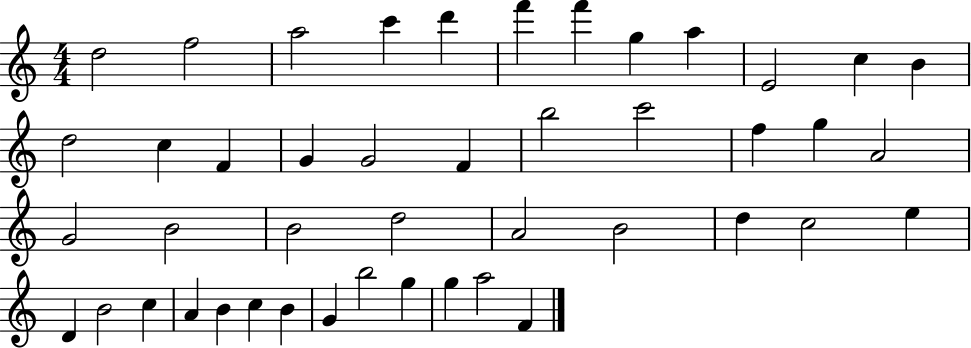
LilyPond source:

{
  \clef treble
  \numericTimeSignature
  \time 4/4
  \key c \major
  d''2 f''2 | a''2 c'''4 d'''4 | f'''4 f'''4 g''4 a''4 | e'2 c''4 b'4 | \break d''2 c''4 f'4 | g'4 g'2 f'4 | b''2 c'''2 | f''4 g''4 a'2 | \break g'2 b'2 | b'2 d''2 | a'2 b'2 | d''4 c''2 e''4 | \break d'4 b'2 c''4 | a'4 b'4 c''4 b'4 | g'4 b''2 g''4 | g''4 a''2 f'4 | \break \bar "|."
}